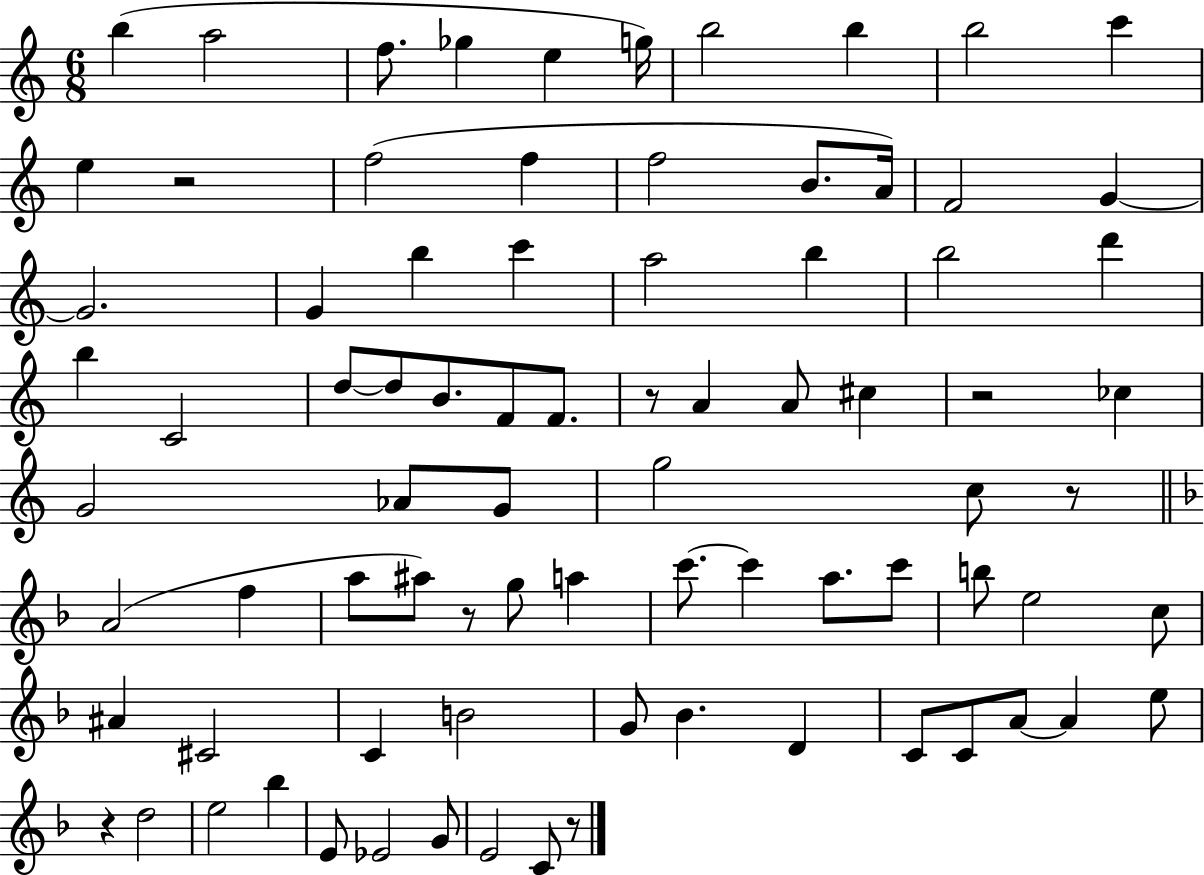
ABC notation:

X:1
T:
M:6/8
L:1/8
K:C
(b2 a4 | f3/2 _g2 e2 =g/2) | b4 b2 | b4 c'2 |
e2 z4 | (f4 f2 | f4 B3/2 A/2) | F4 G2- |
G6 | G2 b2 c'2 | a4 b2 | b4 d'2 |
b2 C4 | d- d B3/2 F F3/2 | z A2 A ^c2 | z4 _c2 |
G4 _A G | g4 c z ||
K:F
(A4 f2 | a ^a) z g =a2 | c'3/2- c'2 a3/2 c' | =b e4 c |
^A2 ^C4 | C2 =B4 | G B3 D2 | C C A- A2 e |
z2 d4 | e4 b2 | E _E4 G | E4 C z |]